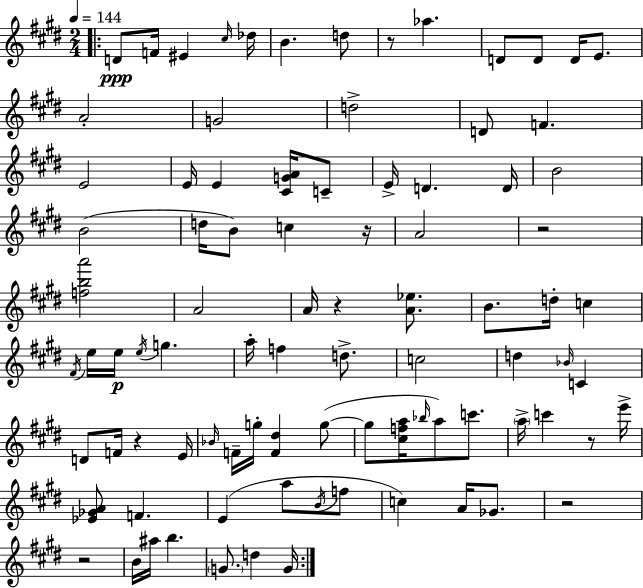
{
  \clef treble
  \numericTimeSignature
  \time 2/4
  \key e \major
  \tempo 4 = 144
  \repeat volta 2 { \bar ".|:" d'8\ppp f'16 eis'4 \grace { cis''16 } des''16 | b'4. d''8 | r8 aes''4. | d'8 d'8 d'16 e'8. | \break a'2-. | g'2 | d''2-> | d'8 f'4. | \break e'2 | e'16 e'4 <cis' g' a'>16 c'8-- | e'16-> d'4. d'16 | b'2 | \break b'2( | d''16 b'8) c''4 r16 | a'2 | r2 | \break <f'' b'' a'''>2 | a'2 | a'16 r4 <a' ees''>8. | b'8. d''16-. c''4 | \break \acciaccatura { fis'16 } e''16 e''16\p \acciaccatura { e''16 } g''4. | a''16-. f''4 d''8.-> | c''2 | d''4 \grace { bes'16 } c'4 | \break d'8 f'16 r4 e'16 | \grace { bes'16 } f'16-- g''16-. <f' dis''>4 g''8~( | g''8 <cis'' f'' a''>16 \grace { bes''16 } a''8) c'''8. | \parenthesize a''16-> c'''4 r8 e'''16-> | \break <ees' ges' a'>8 f'4. | e'4( a''8 \acciaccatura { b'16 } f''8 | c''4) a'16 ges'8. | r2 | \break r2 | b'16 ais''16 b''4. | \parenthesize g'8. d''4 g'16 | }
}